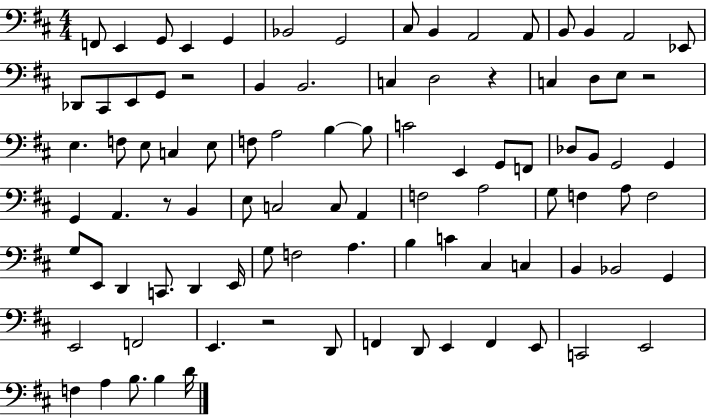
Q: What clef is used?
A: bass